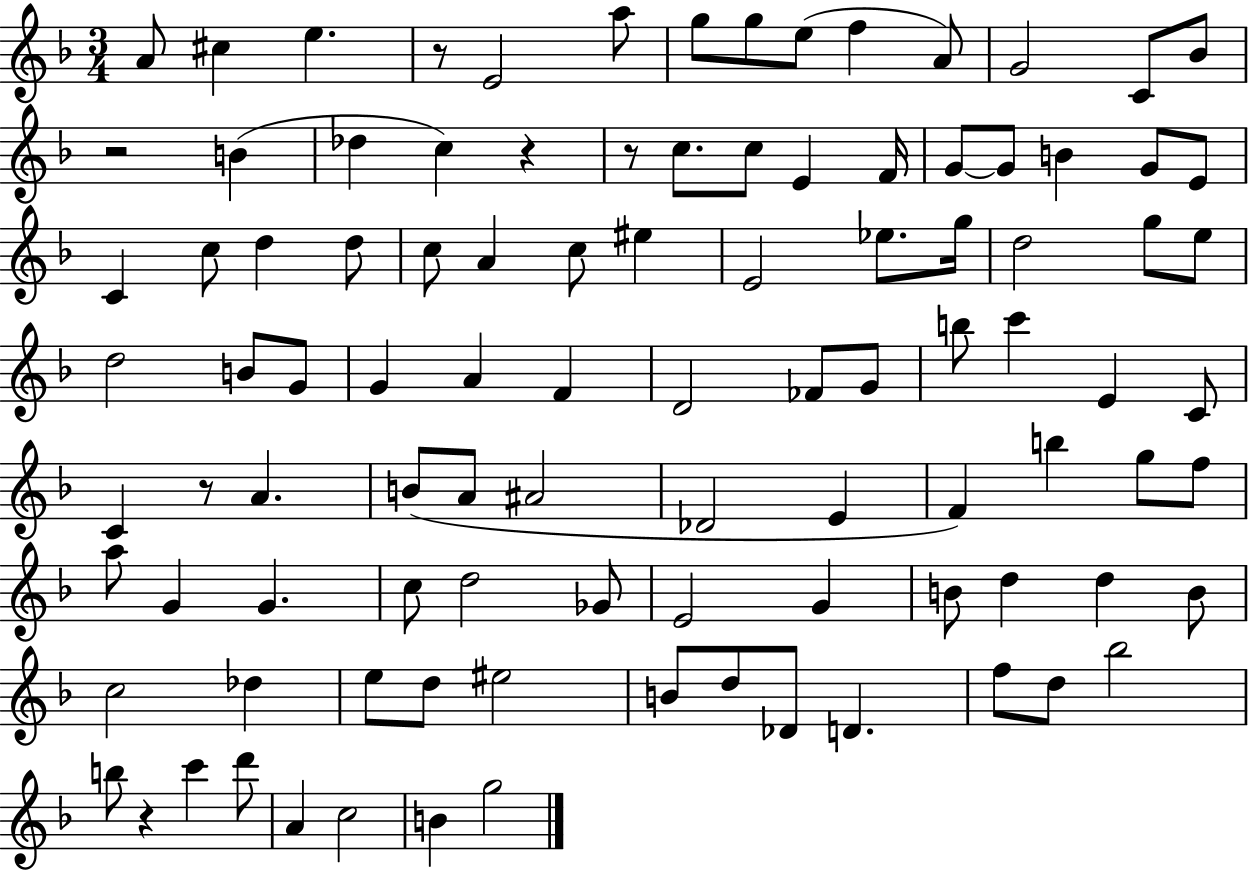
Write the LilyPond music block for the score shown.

{
  \clef treble
  \numericTimeSignature
  \time 3/4
  \key f \major
  a'8 cis''4 e''4. | r8 e'2 a''8 | g''8 g''8 e''8( f''4 a'8) | g'2 c'8 bes'8 | \break r2 b'4( | des''4 c''4) r4 | r8 c''8. c''8 e'4 f'16 | g'8~ g'8 b'4 g'8 e'8 | \break c'4 c''8 d''4 d''8 | c''8 a'4 c''8 eis''4 | e'2 ees''8. g''16 | d''2 g''8 e''8 | \break d''2 b'8 g'8 | g'4 a'4 f'4 | d'2 fes'8 g'8 | b''8 c'''4 e'4 c'8 | \break c'4 r8 a'4. | b'8( a'8 ais'2 | des'2 e'4 | f'4) b''4 g''8 f''8 | \break a''8 g'4 g'4. | c''8 d''2 ges'8 | e'2 g'4 | b'8 d''4 d''4 b'8 | \break c''2 des''4 | e''8 d''8 eis''2 | b'8 d''8 des'8 d'4. | f''8 d''8 bes''2 | \break b''8 r4 c'''4 d'''8 | a'4 c''2 | b'4 g''2 | \bar "|."
}